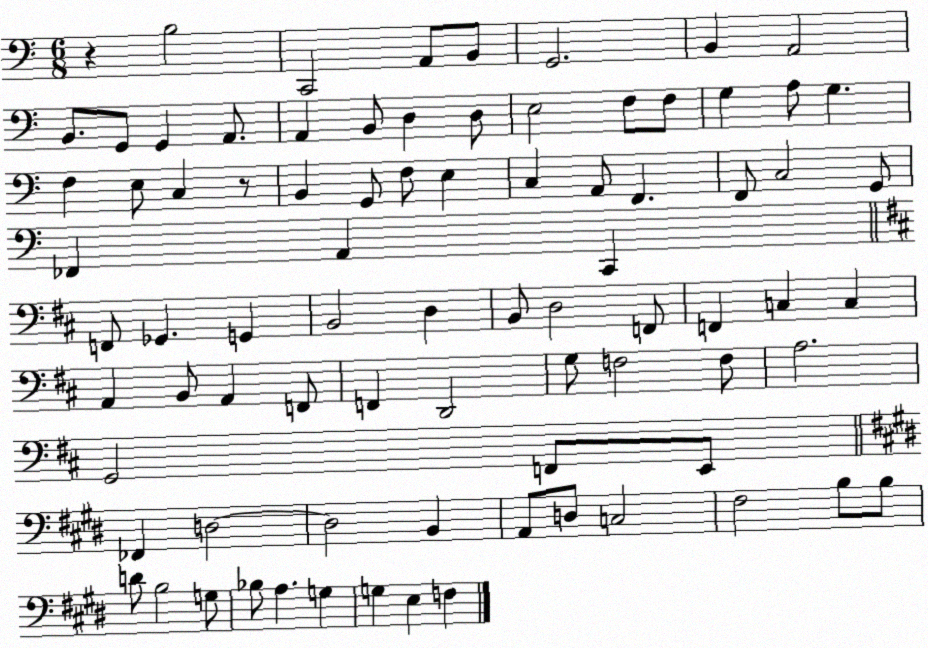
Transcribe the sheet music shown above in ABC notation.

X:1
T:
M:6/8
L:1/8
K:C clef=bass
z2 B,4 | C,,4 A,, B,, | G,,6 | B,,2 A,,4 |
B,,3/2 G,, G,,2 A,,3/2 | A,,2 B,, D,2 D, | E,4 F, F, | G,2 A, G,3 |
F,2 E, C,2 z | B,,2 G,, F, E,2 | C,2 A,, F,,3 | F,, C,4 G,, |
_F,,2 A,,2 C,,2 ||
K:D clef=bass
=F,, _G,,3 =G,,2 | B,,4 D,2 | B,, D,4 =F,, | =F,,2 =C,2 =C,2 |
A,,2 B,, A,,2 =F,, | =F,,2 D,,4 | G, =F,4 =F, | A,6 |
G,,4 =F,, E,, ||
K:E clef=bass
_F,,2 =D,4- | =D,4 B,,2 | A,, =D, =C,4 | F,4 B, B, |
=D B,4 =G, | _B, A,3 =G,2 | =G,2 E,2 =F,2 |]